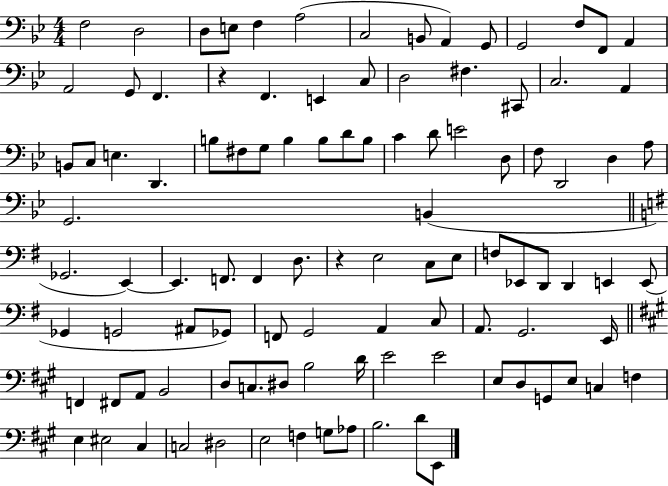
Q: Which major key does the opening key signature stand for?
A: Bb major